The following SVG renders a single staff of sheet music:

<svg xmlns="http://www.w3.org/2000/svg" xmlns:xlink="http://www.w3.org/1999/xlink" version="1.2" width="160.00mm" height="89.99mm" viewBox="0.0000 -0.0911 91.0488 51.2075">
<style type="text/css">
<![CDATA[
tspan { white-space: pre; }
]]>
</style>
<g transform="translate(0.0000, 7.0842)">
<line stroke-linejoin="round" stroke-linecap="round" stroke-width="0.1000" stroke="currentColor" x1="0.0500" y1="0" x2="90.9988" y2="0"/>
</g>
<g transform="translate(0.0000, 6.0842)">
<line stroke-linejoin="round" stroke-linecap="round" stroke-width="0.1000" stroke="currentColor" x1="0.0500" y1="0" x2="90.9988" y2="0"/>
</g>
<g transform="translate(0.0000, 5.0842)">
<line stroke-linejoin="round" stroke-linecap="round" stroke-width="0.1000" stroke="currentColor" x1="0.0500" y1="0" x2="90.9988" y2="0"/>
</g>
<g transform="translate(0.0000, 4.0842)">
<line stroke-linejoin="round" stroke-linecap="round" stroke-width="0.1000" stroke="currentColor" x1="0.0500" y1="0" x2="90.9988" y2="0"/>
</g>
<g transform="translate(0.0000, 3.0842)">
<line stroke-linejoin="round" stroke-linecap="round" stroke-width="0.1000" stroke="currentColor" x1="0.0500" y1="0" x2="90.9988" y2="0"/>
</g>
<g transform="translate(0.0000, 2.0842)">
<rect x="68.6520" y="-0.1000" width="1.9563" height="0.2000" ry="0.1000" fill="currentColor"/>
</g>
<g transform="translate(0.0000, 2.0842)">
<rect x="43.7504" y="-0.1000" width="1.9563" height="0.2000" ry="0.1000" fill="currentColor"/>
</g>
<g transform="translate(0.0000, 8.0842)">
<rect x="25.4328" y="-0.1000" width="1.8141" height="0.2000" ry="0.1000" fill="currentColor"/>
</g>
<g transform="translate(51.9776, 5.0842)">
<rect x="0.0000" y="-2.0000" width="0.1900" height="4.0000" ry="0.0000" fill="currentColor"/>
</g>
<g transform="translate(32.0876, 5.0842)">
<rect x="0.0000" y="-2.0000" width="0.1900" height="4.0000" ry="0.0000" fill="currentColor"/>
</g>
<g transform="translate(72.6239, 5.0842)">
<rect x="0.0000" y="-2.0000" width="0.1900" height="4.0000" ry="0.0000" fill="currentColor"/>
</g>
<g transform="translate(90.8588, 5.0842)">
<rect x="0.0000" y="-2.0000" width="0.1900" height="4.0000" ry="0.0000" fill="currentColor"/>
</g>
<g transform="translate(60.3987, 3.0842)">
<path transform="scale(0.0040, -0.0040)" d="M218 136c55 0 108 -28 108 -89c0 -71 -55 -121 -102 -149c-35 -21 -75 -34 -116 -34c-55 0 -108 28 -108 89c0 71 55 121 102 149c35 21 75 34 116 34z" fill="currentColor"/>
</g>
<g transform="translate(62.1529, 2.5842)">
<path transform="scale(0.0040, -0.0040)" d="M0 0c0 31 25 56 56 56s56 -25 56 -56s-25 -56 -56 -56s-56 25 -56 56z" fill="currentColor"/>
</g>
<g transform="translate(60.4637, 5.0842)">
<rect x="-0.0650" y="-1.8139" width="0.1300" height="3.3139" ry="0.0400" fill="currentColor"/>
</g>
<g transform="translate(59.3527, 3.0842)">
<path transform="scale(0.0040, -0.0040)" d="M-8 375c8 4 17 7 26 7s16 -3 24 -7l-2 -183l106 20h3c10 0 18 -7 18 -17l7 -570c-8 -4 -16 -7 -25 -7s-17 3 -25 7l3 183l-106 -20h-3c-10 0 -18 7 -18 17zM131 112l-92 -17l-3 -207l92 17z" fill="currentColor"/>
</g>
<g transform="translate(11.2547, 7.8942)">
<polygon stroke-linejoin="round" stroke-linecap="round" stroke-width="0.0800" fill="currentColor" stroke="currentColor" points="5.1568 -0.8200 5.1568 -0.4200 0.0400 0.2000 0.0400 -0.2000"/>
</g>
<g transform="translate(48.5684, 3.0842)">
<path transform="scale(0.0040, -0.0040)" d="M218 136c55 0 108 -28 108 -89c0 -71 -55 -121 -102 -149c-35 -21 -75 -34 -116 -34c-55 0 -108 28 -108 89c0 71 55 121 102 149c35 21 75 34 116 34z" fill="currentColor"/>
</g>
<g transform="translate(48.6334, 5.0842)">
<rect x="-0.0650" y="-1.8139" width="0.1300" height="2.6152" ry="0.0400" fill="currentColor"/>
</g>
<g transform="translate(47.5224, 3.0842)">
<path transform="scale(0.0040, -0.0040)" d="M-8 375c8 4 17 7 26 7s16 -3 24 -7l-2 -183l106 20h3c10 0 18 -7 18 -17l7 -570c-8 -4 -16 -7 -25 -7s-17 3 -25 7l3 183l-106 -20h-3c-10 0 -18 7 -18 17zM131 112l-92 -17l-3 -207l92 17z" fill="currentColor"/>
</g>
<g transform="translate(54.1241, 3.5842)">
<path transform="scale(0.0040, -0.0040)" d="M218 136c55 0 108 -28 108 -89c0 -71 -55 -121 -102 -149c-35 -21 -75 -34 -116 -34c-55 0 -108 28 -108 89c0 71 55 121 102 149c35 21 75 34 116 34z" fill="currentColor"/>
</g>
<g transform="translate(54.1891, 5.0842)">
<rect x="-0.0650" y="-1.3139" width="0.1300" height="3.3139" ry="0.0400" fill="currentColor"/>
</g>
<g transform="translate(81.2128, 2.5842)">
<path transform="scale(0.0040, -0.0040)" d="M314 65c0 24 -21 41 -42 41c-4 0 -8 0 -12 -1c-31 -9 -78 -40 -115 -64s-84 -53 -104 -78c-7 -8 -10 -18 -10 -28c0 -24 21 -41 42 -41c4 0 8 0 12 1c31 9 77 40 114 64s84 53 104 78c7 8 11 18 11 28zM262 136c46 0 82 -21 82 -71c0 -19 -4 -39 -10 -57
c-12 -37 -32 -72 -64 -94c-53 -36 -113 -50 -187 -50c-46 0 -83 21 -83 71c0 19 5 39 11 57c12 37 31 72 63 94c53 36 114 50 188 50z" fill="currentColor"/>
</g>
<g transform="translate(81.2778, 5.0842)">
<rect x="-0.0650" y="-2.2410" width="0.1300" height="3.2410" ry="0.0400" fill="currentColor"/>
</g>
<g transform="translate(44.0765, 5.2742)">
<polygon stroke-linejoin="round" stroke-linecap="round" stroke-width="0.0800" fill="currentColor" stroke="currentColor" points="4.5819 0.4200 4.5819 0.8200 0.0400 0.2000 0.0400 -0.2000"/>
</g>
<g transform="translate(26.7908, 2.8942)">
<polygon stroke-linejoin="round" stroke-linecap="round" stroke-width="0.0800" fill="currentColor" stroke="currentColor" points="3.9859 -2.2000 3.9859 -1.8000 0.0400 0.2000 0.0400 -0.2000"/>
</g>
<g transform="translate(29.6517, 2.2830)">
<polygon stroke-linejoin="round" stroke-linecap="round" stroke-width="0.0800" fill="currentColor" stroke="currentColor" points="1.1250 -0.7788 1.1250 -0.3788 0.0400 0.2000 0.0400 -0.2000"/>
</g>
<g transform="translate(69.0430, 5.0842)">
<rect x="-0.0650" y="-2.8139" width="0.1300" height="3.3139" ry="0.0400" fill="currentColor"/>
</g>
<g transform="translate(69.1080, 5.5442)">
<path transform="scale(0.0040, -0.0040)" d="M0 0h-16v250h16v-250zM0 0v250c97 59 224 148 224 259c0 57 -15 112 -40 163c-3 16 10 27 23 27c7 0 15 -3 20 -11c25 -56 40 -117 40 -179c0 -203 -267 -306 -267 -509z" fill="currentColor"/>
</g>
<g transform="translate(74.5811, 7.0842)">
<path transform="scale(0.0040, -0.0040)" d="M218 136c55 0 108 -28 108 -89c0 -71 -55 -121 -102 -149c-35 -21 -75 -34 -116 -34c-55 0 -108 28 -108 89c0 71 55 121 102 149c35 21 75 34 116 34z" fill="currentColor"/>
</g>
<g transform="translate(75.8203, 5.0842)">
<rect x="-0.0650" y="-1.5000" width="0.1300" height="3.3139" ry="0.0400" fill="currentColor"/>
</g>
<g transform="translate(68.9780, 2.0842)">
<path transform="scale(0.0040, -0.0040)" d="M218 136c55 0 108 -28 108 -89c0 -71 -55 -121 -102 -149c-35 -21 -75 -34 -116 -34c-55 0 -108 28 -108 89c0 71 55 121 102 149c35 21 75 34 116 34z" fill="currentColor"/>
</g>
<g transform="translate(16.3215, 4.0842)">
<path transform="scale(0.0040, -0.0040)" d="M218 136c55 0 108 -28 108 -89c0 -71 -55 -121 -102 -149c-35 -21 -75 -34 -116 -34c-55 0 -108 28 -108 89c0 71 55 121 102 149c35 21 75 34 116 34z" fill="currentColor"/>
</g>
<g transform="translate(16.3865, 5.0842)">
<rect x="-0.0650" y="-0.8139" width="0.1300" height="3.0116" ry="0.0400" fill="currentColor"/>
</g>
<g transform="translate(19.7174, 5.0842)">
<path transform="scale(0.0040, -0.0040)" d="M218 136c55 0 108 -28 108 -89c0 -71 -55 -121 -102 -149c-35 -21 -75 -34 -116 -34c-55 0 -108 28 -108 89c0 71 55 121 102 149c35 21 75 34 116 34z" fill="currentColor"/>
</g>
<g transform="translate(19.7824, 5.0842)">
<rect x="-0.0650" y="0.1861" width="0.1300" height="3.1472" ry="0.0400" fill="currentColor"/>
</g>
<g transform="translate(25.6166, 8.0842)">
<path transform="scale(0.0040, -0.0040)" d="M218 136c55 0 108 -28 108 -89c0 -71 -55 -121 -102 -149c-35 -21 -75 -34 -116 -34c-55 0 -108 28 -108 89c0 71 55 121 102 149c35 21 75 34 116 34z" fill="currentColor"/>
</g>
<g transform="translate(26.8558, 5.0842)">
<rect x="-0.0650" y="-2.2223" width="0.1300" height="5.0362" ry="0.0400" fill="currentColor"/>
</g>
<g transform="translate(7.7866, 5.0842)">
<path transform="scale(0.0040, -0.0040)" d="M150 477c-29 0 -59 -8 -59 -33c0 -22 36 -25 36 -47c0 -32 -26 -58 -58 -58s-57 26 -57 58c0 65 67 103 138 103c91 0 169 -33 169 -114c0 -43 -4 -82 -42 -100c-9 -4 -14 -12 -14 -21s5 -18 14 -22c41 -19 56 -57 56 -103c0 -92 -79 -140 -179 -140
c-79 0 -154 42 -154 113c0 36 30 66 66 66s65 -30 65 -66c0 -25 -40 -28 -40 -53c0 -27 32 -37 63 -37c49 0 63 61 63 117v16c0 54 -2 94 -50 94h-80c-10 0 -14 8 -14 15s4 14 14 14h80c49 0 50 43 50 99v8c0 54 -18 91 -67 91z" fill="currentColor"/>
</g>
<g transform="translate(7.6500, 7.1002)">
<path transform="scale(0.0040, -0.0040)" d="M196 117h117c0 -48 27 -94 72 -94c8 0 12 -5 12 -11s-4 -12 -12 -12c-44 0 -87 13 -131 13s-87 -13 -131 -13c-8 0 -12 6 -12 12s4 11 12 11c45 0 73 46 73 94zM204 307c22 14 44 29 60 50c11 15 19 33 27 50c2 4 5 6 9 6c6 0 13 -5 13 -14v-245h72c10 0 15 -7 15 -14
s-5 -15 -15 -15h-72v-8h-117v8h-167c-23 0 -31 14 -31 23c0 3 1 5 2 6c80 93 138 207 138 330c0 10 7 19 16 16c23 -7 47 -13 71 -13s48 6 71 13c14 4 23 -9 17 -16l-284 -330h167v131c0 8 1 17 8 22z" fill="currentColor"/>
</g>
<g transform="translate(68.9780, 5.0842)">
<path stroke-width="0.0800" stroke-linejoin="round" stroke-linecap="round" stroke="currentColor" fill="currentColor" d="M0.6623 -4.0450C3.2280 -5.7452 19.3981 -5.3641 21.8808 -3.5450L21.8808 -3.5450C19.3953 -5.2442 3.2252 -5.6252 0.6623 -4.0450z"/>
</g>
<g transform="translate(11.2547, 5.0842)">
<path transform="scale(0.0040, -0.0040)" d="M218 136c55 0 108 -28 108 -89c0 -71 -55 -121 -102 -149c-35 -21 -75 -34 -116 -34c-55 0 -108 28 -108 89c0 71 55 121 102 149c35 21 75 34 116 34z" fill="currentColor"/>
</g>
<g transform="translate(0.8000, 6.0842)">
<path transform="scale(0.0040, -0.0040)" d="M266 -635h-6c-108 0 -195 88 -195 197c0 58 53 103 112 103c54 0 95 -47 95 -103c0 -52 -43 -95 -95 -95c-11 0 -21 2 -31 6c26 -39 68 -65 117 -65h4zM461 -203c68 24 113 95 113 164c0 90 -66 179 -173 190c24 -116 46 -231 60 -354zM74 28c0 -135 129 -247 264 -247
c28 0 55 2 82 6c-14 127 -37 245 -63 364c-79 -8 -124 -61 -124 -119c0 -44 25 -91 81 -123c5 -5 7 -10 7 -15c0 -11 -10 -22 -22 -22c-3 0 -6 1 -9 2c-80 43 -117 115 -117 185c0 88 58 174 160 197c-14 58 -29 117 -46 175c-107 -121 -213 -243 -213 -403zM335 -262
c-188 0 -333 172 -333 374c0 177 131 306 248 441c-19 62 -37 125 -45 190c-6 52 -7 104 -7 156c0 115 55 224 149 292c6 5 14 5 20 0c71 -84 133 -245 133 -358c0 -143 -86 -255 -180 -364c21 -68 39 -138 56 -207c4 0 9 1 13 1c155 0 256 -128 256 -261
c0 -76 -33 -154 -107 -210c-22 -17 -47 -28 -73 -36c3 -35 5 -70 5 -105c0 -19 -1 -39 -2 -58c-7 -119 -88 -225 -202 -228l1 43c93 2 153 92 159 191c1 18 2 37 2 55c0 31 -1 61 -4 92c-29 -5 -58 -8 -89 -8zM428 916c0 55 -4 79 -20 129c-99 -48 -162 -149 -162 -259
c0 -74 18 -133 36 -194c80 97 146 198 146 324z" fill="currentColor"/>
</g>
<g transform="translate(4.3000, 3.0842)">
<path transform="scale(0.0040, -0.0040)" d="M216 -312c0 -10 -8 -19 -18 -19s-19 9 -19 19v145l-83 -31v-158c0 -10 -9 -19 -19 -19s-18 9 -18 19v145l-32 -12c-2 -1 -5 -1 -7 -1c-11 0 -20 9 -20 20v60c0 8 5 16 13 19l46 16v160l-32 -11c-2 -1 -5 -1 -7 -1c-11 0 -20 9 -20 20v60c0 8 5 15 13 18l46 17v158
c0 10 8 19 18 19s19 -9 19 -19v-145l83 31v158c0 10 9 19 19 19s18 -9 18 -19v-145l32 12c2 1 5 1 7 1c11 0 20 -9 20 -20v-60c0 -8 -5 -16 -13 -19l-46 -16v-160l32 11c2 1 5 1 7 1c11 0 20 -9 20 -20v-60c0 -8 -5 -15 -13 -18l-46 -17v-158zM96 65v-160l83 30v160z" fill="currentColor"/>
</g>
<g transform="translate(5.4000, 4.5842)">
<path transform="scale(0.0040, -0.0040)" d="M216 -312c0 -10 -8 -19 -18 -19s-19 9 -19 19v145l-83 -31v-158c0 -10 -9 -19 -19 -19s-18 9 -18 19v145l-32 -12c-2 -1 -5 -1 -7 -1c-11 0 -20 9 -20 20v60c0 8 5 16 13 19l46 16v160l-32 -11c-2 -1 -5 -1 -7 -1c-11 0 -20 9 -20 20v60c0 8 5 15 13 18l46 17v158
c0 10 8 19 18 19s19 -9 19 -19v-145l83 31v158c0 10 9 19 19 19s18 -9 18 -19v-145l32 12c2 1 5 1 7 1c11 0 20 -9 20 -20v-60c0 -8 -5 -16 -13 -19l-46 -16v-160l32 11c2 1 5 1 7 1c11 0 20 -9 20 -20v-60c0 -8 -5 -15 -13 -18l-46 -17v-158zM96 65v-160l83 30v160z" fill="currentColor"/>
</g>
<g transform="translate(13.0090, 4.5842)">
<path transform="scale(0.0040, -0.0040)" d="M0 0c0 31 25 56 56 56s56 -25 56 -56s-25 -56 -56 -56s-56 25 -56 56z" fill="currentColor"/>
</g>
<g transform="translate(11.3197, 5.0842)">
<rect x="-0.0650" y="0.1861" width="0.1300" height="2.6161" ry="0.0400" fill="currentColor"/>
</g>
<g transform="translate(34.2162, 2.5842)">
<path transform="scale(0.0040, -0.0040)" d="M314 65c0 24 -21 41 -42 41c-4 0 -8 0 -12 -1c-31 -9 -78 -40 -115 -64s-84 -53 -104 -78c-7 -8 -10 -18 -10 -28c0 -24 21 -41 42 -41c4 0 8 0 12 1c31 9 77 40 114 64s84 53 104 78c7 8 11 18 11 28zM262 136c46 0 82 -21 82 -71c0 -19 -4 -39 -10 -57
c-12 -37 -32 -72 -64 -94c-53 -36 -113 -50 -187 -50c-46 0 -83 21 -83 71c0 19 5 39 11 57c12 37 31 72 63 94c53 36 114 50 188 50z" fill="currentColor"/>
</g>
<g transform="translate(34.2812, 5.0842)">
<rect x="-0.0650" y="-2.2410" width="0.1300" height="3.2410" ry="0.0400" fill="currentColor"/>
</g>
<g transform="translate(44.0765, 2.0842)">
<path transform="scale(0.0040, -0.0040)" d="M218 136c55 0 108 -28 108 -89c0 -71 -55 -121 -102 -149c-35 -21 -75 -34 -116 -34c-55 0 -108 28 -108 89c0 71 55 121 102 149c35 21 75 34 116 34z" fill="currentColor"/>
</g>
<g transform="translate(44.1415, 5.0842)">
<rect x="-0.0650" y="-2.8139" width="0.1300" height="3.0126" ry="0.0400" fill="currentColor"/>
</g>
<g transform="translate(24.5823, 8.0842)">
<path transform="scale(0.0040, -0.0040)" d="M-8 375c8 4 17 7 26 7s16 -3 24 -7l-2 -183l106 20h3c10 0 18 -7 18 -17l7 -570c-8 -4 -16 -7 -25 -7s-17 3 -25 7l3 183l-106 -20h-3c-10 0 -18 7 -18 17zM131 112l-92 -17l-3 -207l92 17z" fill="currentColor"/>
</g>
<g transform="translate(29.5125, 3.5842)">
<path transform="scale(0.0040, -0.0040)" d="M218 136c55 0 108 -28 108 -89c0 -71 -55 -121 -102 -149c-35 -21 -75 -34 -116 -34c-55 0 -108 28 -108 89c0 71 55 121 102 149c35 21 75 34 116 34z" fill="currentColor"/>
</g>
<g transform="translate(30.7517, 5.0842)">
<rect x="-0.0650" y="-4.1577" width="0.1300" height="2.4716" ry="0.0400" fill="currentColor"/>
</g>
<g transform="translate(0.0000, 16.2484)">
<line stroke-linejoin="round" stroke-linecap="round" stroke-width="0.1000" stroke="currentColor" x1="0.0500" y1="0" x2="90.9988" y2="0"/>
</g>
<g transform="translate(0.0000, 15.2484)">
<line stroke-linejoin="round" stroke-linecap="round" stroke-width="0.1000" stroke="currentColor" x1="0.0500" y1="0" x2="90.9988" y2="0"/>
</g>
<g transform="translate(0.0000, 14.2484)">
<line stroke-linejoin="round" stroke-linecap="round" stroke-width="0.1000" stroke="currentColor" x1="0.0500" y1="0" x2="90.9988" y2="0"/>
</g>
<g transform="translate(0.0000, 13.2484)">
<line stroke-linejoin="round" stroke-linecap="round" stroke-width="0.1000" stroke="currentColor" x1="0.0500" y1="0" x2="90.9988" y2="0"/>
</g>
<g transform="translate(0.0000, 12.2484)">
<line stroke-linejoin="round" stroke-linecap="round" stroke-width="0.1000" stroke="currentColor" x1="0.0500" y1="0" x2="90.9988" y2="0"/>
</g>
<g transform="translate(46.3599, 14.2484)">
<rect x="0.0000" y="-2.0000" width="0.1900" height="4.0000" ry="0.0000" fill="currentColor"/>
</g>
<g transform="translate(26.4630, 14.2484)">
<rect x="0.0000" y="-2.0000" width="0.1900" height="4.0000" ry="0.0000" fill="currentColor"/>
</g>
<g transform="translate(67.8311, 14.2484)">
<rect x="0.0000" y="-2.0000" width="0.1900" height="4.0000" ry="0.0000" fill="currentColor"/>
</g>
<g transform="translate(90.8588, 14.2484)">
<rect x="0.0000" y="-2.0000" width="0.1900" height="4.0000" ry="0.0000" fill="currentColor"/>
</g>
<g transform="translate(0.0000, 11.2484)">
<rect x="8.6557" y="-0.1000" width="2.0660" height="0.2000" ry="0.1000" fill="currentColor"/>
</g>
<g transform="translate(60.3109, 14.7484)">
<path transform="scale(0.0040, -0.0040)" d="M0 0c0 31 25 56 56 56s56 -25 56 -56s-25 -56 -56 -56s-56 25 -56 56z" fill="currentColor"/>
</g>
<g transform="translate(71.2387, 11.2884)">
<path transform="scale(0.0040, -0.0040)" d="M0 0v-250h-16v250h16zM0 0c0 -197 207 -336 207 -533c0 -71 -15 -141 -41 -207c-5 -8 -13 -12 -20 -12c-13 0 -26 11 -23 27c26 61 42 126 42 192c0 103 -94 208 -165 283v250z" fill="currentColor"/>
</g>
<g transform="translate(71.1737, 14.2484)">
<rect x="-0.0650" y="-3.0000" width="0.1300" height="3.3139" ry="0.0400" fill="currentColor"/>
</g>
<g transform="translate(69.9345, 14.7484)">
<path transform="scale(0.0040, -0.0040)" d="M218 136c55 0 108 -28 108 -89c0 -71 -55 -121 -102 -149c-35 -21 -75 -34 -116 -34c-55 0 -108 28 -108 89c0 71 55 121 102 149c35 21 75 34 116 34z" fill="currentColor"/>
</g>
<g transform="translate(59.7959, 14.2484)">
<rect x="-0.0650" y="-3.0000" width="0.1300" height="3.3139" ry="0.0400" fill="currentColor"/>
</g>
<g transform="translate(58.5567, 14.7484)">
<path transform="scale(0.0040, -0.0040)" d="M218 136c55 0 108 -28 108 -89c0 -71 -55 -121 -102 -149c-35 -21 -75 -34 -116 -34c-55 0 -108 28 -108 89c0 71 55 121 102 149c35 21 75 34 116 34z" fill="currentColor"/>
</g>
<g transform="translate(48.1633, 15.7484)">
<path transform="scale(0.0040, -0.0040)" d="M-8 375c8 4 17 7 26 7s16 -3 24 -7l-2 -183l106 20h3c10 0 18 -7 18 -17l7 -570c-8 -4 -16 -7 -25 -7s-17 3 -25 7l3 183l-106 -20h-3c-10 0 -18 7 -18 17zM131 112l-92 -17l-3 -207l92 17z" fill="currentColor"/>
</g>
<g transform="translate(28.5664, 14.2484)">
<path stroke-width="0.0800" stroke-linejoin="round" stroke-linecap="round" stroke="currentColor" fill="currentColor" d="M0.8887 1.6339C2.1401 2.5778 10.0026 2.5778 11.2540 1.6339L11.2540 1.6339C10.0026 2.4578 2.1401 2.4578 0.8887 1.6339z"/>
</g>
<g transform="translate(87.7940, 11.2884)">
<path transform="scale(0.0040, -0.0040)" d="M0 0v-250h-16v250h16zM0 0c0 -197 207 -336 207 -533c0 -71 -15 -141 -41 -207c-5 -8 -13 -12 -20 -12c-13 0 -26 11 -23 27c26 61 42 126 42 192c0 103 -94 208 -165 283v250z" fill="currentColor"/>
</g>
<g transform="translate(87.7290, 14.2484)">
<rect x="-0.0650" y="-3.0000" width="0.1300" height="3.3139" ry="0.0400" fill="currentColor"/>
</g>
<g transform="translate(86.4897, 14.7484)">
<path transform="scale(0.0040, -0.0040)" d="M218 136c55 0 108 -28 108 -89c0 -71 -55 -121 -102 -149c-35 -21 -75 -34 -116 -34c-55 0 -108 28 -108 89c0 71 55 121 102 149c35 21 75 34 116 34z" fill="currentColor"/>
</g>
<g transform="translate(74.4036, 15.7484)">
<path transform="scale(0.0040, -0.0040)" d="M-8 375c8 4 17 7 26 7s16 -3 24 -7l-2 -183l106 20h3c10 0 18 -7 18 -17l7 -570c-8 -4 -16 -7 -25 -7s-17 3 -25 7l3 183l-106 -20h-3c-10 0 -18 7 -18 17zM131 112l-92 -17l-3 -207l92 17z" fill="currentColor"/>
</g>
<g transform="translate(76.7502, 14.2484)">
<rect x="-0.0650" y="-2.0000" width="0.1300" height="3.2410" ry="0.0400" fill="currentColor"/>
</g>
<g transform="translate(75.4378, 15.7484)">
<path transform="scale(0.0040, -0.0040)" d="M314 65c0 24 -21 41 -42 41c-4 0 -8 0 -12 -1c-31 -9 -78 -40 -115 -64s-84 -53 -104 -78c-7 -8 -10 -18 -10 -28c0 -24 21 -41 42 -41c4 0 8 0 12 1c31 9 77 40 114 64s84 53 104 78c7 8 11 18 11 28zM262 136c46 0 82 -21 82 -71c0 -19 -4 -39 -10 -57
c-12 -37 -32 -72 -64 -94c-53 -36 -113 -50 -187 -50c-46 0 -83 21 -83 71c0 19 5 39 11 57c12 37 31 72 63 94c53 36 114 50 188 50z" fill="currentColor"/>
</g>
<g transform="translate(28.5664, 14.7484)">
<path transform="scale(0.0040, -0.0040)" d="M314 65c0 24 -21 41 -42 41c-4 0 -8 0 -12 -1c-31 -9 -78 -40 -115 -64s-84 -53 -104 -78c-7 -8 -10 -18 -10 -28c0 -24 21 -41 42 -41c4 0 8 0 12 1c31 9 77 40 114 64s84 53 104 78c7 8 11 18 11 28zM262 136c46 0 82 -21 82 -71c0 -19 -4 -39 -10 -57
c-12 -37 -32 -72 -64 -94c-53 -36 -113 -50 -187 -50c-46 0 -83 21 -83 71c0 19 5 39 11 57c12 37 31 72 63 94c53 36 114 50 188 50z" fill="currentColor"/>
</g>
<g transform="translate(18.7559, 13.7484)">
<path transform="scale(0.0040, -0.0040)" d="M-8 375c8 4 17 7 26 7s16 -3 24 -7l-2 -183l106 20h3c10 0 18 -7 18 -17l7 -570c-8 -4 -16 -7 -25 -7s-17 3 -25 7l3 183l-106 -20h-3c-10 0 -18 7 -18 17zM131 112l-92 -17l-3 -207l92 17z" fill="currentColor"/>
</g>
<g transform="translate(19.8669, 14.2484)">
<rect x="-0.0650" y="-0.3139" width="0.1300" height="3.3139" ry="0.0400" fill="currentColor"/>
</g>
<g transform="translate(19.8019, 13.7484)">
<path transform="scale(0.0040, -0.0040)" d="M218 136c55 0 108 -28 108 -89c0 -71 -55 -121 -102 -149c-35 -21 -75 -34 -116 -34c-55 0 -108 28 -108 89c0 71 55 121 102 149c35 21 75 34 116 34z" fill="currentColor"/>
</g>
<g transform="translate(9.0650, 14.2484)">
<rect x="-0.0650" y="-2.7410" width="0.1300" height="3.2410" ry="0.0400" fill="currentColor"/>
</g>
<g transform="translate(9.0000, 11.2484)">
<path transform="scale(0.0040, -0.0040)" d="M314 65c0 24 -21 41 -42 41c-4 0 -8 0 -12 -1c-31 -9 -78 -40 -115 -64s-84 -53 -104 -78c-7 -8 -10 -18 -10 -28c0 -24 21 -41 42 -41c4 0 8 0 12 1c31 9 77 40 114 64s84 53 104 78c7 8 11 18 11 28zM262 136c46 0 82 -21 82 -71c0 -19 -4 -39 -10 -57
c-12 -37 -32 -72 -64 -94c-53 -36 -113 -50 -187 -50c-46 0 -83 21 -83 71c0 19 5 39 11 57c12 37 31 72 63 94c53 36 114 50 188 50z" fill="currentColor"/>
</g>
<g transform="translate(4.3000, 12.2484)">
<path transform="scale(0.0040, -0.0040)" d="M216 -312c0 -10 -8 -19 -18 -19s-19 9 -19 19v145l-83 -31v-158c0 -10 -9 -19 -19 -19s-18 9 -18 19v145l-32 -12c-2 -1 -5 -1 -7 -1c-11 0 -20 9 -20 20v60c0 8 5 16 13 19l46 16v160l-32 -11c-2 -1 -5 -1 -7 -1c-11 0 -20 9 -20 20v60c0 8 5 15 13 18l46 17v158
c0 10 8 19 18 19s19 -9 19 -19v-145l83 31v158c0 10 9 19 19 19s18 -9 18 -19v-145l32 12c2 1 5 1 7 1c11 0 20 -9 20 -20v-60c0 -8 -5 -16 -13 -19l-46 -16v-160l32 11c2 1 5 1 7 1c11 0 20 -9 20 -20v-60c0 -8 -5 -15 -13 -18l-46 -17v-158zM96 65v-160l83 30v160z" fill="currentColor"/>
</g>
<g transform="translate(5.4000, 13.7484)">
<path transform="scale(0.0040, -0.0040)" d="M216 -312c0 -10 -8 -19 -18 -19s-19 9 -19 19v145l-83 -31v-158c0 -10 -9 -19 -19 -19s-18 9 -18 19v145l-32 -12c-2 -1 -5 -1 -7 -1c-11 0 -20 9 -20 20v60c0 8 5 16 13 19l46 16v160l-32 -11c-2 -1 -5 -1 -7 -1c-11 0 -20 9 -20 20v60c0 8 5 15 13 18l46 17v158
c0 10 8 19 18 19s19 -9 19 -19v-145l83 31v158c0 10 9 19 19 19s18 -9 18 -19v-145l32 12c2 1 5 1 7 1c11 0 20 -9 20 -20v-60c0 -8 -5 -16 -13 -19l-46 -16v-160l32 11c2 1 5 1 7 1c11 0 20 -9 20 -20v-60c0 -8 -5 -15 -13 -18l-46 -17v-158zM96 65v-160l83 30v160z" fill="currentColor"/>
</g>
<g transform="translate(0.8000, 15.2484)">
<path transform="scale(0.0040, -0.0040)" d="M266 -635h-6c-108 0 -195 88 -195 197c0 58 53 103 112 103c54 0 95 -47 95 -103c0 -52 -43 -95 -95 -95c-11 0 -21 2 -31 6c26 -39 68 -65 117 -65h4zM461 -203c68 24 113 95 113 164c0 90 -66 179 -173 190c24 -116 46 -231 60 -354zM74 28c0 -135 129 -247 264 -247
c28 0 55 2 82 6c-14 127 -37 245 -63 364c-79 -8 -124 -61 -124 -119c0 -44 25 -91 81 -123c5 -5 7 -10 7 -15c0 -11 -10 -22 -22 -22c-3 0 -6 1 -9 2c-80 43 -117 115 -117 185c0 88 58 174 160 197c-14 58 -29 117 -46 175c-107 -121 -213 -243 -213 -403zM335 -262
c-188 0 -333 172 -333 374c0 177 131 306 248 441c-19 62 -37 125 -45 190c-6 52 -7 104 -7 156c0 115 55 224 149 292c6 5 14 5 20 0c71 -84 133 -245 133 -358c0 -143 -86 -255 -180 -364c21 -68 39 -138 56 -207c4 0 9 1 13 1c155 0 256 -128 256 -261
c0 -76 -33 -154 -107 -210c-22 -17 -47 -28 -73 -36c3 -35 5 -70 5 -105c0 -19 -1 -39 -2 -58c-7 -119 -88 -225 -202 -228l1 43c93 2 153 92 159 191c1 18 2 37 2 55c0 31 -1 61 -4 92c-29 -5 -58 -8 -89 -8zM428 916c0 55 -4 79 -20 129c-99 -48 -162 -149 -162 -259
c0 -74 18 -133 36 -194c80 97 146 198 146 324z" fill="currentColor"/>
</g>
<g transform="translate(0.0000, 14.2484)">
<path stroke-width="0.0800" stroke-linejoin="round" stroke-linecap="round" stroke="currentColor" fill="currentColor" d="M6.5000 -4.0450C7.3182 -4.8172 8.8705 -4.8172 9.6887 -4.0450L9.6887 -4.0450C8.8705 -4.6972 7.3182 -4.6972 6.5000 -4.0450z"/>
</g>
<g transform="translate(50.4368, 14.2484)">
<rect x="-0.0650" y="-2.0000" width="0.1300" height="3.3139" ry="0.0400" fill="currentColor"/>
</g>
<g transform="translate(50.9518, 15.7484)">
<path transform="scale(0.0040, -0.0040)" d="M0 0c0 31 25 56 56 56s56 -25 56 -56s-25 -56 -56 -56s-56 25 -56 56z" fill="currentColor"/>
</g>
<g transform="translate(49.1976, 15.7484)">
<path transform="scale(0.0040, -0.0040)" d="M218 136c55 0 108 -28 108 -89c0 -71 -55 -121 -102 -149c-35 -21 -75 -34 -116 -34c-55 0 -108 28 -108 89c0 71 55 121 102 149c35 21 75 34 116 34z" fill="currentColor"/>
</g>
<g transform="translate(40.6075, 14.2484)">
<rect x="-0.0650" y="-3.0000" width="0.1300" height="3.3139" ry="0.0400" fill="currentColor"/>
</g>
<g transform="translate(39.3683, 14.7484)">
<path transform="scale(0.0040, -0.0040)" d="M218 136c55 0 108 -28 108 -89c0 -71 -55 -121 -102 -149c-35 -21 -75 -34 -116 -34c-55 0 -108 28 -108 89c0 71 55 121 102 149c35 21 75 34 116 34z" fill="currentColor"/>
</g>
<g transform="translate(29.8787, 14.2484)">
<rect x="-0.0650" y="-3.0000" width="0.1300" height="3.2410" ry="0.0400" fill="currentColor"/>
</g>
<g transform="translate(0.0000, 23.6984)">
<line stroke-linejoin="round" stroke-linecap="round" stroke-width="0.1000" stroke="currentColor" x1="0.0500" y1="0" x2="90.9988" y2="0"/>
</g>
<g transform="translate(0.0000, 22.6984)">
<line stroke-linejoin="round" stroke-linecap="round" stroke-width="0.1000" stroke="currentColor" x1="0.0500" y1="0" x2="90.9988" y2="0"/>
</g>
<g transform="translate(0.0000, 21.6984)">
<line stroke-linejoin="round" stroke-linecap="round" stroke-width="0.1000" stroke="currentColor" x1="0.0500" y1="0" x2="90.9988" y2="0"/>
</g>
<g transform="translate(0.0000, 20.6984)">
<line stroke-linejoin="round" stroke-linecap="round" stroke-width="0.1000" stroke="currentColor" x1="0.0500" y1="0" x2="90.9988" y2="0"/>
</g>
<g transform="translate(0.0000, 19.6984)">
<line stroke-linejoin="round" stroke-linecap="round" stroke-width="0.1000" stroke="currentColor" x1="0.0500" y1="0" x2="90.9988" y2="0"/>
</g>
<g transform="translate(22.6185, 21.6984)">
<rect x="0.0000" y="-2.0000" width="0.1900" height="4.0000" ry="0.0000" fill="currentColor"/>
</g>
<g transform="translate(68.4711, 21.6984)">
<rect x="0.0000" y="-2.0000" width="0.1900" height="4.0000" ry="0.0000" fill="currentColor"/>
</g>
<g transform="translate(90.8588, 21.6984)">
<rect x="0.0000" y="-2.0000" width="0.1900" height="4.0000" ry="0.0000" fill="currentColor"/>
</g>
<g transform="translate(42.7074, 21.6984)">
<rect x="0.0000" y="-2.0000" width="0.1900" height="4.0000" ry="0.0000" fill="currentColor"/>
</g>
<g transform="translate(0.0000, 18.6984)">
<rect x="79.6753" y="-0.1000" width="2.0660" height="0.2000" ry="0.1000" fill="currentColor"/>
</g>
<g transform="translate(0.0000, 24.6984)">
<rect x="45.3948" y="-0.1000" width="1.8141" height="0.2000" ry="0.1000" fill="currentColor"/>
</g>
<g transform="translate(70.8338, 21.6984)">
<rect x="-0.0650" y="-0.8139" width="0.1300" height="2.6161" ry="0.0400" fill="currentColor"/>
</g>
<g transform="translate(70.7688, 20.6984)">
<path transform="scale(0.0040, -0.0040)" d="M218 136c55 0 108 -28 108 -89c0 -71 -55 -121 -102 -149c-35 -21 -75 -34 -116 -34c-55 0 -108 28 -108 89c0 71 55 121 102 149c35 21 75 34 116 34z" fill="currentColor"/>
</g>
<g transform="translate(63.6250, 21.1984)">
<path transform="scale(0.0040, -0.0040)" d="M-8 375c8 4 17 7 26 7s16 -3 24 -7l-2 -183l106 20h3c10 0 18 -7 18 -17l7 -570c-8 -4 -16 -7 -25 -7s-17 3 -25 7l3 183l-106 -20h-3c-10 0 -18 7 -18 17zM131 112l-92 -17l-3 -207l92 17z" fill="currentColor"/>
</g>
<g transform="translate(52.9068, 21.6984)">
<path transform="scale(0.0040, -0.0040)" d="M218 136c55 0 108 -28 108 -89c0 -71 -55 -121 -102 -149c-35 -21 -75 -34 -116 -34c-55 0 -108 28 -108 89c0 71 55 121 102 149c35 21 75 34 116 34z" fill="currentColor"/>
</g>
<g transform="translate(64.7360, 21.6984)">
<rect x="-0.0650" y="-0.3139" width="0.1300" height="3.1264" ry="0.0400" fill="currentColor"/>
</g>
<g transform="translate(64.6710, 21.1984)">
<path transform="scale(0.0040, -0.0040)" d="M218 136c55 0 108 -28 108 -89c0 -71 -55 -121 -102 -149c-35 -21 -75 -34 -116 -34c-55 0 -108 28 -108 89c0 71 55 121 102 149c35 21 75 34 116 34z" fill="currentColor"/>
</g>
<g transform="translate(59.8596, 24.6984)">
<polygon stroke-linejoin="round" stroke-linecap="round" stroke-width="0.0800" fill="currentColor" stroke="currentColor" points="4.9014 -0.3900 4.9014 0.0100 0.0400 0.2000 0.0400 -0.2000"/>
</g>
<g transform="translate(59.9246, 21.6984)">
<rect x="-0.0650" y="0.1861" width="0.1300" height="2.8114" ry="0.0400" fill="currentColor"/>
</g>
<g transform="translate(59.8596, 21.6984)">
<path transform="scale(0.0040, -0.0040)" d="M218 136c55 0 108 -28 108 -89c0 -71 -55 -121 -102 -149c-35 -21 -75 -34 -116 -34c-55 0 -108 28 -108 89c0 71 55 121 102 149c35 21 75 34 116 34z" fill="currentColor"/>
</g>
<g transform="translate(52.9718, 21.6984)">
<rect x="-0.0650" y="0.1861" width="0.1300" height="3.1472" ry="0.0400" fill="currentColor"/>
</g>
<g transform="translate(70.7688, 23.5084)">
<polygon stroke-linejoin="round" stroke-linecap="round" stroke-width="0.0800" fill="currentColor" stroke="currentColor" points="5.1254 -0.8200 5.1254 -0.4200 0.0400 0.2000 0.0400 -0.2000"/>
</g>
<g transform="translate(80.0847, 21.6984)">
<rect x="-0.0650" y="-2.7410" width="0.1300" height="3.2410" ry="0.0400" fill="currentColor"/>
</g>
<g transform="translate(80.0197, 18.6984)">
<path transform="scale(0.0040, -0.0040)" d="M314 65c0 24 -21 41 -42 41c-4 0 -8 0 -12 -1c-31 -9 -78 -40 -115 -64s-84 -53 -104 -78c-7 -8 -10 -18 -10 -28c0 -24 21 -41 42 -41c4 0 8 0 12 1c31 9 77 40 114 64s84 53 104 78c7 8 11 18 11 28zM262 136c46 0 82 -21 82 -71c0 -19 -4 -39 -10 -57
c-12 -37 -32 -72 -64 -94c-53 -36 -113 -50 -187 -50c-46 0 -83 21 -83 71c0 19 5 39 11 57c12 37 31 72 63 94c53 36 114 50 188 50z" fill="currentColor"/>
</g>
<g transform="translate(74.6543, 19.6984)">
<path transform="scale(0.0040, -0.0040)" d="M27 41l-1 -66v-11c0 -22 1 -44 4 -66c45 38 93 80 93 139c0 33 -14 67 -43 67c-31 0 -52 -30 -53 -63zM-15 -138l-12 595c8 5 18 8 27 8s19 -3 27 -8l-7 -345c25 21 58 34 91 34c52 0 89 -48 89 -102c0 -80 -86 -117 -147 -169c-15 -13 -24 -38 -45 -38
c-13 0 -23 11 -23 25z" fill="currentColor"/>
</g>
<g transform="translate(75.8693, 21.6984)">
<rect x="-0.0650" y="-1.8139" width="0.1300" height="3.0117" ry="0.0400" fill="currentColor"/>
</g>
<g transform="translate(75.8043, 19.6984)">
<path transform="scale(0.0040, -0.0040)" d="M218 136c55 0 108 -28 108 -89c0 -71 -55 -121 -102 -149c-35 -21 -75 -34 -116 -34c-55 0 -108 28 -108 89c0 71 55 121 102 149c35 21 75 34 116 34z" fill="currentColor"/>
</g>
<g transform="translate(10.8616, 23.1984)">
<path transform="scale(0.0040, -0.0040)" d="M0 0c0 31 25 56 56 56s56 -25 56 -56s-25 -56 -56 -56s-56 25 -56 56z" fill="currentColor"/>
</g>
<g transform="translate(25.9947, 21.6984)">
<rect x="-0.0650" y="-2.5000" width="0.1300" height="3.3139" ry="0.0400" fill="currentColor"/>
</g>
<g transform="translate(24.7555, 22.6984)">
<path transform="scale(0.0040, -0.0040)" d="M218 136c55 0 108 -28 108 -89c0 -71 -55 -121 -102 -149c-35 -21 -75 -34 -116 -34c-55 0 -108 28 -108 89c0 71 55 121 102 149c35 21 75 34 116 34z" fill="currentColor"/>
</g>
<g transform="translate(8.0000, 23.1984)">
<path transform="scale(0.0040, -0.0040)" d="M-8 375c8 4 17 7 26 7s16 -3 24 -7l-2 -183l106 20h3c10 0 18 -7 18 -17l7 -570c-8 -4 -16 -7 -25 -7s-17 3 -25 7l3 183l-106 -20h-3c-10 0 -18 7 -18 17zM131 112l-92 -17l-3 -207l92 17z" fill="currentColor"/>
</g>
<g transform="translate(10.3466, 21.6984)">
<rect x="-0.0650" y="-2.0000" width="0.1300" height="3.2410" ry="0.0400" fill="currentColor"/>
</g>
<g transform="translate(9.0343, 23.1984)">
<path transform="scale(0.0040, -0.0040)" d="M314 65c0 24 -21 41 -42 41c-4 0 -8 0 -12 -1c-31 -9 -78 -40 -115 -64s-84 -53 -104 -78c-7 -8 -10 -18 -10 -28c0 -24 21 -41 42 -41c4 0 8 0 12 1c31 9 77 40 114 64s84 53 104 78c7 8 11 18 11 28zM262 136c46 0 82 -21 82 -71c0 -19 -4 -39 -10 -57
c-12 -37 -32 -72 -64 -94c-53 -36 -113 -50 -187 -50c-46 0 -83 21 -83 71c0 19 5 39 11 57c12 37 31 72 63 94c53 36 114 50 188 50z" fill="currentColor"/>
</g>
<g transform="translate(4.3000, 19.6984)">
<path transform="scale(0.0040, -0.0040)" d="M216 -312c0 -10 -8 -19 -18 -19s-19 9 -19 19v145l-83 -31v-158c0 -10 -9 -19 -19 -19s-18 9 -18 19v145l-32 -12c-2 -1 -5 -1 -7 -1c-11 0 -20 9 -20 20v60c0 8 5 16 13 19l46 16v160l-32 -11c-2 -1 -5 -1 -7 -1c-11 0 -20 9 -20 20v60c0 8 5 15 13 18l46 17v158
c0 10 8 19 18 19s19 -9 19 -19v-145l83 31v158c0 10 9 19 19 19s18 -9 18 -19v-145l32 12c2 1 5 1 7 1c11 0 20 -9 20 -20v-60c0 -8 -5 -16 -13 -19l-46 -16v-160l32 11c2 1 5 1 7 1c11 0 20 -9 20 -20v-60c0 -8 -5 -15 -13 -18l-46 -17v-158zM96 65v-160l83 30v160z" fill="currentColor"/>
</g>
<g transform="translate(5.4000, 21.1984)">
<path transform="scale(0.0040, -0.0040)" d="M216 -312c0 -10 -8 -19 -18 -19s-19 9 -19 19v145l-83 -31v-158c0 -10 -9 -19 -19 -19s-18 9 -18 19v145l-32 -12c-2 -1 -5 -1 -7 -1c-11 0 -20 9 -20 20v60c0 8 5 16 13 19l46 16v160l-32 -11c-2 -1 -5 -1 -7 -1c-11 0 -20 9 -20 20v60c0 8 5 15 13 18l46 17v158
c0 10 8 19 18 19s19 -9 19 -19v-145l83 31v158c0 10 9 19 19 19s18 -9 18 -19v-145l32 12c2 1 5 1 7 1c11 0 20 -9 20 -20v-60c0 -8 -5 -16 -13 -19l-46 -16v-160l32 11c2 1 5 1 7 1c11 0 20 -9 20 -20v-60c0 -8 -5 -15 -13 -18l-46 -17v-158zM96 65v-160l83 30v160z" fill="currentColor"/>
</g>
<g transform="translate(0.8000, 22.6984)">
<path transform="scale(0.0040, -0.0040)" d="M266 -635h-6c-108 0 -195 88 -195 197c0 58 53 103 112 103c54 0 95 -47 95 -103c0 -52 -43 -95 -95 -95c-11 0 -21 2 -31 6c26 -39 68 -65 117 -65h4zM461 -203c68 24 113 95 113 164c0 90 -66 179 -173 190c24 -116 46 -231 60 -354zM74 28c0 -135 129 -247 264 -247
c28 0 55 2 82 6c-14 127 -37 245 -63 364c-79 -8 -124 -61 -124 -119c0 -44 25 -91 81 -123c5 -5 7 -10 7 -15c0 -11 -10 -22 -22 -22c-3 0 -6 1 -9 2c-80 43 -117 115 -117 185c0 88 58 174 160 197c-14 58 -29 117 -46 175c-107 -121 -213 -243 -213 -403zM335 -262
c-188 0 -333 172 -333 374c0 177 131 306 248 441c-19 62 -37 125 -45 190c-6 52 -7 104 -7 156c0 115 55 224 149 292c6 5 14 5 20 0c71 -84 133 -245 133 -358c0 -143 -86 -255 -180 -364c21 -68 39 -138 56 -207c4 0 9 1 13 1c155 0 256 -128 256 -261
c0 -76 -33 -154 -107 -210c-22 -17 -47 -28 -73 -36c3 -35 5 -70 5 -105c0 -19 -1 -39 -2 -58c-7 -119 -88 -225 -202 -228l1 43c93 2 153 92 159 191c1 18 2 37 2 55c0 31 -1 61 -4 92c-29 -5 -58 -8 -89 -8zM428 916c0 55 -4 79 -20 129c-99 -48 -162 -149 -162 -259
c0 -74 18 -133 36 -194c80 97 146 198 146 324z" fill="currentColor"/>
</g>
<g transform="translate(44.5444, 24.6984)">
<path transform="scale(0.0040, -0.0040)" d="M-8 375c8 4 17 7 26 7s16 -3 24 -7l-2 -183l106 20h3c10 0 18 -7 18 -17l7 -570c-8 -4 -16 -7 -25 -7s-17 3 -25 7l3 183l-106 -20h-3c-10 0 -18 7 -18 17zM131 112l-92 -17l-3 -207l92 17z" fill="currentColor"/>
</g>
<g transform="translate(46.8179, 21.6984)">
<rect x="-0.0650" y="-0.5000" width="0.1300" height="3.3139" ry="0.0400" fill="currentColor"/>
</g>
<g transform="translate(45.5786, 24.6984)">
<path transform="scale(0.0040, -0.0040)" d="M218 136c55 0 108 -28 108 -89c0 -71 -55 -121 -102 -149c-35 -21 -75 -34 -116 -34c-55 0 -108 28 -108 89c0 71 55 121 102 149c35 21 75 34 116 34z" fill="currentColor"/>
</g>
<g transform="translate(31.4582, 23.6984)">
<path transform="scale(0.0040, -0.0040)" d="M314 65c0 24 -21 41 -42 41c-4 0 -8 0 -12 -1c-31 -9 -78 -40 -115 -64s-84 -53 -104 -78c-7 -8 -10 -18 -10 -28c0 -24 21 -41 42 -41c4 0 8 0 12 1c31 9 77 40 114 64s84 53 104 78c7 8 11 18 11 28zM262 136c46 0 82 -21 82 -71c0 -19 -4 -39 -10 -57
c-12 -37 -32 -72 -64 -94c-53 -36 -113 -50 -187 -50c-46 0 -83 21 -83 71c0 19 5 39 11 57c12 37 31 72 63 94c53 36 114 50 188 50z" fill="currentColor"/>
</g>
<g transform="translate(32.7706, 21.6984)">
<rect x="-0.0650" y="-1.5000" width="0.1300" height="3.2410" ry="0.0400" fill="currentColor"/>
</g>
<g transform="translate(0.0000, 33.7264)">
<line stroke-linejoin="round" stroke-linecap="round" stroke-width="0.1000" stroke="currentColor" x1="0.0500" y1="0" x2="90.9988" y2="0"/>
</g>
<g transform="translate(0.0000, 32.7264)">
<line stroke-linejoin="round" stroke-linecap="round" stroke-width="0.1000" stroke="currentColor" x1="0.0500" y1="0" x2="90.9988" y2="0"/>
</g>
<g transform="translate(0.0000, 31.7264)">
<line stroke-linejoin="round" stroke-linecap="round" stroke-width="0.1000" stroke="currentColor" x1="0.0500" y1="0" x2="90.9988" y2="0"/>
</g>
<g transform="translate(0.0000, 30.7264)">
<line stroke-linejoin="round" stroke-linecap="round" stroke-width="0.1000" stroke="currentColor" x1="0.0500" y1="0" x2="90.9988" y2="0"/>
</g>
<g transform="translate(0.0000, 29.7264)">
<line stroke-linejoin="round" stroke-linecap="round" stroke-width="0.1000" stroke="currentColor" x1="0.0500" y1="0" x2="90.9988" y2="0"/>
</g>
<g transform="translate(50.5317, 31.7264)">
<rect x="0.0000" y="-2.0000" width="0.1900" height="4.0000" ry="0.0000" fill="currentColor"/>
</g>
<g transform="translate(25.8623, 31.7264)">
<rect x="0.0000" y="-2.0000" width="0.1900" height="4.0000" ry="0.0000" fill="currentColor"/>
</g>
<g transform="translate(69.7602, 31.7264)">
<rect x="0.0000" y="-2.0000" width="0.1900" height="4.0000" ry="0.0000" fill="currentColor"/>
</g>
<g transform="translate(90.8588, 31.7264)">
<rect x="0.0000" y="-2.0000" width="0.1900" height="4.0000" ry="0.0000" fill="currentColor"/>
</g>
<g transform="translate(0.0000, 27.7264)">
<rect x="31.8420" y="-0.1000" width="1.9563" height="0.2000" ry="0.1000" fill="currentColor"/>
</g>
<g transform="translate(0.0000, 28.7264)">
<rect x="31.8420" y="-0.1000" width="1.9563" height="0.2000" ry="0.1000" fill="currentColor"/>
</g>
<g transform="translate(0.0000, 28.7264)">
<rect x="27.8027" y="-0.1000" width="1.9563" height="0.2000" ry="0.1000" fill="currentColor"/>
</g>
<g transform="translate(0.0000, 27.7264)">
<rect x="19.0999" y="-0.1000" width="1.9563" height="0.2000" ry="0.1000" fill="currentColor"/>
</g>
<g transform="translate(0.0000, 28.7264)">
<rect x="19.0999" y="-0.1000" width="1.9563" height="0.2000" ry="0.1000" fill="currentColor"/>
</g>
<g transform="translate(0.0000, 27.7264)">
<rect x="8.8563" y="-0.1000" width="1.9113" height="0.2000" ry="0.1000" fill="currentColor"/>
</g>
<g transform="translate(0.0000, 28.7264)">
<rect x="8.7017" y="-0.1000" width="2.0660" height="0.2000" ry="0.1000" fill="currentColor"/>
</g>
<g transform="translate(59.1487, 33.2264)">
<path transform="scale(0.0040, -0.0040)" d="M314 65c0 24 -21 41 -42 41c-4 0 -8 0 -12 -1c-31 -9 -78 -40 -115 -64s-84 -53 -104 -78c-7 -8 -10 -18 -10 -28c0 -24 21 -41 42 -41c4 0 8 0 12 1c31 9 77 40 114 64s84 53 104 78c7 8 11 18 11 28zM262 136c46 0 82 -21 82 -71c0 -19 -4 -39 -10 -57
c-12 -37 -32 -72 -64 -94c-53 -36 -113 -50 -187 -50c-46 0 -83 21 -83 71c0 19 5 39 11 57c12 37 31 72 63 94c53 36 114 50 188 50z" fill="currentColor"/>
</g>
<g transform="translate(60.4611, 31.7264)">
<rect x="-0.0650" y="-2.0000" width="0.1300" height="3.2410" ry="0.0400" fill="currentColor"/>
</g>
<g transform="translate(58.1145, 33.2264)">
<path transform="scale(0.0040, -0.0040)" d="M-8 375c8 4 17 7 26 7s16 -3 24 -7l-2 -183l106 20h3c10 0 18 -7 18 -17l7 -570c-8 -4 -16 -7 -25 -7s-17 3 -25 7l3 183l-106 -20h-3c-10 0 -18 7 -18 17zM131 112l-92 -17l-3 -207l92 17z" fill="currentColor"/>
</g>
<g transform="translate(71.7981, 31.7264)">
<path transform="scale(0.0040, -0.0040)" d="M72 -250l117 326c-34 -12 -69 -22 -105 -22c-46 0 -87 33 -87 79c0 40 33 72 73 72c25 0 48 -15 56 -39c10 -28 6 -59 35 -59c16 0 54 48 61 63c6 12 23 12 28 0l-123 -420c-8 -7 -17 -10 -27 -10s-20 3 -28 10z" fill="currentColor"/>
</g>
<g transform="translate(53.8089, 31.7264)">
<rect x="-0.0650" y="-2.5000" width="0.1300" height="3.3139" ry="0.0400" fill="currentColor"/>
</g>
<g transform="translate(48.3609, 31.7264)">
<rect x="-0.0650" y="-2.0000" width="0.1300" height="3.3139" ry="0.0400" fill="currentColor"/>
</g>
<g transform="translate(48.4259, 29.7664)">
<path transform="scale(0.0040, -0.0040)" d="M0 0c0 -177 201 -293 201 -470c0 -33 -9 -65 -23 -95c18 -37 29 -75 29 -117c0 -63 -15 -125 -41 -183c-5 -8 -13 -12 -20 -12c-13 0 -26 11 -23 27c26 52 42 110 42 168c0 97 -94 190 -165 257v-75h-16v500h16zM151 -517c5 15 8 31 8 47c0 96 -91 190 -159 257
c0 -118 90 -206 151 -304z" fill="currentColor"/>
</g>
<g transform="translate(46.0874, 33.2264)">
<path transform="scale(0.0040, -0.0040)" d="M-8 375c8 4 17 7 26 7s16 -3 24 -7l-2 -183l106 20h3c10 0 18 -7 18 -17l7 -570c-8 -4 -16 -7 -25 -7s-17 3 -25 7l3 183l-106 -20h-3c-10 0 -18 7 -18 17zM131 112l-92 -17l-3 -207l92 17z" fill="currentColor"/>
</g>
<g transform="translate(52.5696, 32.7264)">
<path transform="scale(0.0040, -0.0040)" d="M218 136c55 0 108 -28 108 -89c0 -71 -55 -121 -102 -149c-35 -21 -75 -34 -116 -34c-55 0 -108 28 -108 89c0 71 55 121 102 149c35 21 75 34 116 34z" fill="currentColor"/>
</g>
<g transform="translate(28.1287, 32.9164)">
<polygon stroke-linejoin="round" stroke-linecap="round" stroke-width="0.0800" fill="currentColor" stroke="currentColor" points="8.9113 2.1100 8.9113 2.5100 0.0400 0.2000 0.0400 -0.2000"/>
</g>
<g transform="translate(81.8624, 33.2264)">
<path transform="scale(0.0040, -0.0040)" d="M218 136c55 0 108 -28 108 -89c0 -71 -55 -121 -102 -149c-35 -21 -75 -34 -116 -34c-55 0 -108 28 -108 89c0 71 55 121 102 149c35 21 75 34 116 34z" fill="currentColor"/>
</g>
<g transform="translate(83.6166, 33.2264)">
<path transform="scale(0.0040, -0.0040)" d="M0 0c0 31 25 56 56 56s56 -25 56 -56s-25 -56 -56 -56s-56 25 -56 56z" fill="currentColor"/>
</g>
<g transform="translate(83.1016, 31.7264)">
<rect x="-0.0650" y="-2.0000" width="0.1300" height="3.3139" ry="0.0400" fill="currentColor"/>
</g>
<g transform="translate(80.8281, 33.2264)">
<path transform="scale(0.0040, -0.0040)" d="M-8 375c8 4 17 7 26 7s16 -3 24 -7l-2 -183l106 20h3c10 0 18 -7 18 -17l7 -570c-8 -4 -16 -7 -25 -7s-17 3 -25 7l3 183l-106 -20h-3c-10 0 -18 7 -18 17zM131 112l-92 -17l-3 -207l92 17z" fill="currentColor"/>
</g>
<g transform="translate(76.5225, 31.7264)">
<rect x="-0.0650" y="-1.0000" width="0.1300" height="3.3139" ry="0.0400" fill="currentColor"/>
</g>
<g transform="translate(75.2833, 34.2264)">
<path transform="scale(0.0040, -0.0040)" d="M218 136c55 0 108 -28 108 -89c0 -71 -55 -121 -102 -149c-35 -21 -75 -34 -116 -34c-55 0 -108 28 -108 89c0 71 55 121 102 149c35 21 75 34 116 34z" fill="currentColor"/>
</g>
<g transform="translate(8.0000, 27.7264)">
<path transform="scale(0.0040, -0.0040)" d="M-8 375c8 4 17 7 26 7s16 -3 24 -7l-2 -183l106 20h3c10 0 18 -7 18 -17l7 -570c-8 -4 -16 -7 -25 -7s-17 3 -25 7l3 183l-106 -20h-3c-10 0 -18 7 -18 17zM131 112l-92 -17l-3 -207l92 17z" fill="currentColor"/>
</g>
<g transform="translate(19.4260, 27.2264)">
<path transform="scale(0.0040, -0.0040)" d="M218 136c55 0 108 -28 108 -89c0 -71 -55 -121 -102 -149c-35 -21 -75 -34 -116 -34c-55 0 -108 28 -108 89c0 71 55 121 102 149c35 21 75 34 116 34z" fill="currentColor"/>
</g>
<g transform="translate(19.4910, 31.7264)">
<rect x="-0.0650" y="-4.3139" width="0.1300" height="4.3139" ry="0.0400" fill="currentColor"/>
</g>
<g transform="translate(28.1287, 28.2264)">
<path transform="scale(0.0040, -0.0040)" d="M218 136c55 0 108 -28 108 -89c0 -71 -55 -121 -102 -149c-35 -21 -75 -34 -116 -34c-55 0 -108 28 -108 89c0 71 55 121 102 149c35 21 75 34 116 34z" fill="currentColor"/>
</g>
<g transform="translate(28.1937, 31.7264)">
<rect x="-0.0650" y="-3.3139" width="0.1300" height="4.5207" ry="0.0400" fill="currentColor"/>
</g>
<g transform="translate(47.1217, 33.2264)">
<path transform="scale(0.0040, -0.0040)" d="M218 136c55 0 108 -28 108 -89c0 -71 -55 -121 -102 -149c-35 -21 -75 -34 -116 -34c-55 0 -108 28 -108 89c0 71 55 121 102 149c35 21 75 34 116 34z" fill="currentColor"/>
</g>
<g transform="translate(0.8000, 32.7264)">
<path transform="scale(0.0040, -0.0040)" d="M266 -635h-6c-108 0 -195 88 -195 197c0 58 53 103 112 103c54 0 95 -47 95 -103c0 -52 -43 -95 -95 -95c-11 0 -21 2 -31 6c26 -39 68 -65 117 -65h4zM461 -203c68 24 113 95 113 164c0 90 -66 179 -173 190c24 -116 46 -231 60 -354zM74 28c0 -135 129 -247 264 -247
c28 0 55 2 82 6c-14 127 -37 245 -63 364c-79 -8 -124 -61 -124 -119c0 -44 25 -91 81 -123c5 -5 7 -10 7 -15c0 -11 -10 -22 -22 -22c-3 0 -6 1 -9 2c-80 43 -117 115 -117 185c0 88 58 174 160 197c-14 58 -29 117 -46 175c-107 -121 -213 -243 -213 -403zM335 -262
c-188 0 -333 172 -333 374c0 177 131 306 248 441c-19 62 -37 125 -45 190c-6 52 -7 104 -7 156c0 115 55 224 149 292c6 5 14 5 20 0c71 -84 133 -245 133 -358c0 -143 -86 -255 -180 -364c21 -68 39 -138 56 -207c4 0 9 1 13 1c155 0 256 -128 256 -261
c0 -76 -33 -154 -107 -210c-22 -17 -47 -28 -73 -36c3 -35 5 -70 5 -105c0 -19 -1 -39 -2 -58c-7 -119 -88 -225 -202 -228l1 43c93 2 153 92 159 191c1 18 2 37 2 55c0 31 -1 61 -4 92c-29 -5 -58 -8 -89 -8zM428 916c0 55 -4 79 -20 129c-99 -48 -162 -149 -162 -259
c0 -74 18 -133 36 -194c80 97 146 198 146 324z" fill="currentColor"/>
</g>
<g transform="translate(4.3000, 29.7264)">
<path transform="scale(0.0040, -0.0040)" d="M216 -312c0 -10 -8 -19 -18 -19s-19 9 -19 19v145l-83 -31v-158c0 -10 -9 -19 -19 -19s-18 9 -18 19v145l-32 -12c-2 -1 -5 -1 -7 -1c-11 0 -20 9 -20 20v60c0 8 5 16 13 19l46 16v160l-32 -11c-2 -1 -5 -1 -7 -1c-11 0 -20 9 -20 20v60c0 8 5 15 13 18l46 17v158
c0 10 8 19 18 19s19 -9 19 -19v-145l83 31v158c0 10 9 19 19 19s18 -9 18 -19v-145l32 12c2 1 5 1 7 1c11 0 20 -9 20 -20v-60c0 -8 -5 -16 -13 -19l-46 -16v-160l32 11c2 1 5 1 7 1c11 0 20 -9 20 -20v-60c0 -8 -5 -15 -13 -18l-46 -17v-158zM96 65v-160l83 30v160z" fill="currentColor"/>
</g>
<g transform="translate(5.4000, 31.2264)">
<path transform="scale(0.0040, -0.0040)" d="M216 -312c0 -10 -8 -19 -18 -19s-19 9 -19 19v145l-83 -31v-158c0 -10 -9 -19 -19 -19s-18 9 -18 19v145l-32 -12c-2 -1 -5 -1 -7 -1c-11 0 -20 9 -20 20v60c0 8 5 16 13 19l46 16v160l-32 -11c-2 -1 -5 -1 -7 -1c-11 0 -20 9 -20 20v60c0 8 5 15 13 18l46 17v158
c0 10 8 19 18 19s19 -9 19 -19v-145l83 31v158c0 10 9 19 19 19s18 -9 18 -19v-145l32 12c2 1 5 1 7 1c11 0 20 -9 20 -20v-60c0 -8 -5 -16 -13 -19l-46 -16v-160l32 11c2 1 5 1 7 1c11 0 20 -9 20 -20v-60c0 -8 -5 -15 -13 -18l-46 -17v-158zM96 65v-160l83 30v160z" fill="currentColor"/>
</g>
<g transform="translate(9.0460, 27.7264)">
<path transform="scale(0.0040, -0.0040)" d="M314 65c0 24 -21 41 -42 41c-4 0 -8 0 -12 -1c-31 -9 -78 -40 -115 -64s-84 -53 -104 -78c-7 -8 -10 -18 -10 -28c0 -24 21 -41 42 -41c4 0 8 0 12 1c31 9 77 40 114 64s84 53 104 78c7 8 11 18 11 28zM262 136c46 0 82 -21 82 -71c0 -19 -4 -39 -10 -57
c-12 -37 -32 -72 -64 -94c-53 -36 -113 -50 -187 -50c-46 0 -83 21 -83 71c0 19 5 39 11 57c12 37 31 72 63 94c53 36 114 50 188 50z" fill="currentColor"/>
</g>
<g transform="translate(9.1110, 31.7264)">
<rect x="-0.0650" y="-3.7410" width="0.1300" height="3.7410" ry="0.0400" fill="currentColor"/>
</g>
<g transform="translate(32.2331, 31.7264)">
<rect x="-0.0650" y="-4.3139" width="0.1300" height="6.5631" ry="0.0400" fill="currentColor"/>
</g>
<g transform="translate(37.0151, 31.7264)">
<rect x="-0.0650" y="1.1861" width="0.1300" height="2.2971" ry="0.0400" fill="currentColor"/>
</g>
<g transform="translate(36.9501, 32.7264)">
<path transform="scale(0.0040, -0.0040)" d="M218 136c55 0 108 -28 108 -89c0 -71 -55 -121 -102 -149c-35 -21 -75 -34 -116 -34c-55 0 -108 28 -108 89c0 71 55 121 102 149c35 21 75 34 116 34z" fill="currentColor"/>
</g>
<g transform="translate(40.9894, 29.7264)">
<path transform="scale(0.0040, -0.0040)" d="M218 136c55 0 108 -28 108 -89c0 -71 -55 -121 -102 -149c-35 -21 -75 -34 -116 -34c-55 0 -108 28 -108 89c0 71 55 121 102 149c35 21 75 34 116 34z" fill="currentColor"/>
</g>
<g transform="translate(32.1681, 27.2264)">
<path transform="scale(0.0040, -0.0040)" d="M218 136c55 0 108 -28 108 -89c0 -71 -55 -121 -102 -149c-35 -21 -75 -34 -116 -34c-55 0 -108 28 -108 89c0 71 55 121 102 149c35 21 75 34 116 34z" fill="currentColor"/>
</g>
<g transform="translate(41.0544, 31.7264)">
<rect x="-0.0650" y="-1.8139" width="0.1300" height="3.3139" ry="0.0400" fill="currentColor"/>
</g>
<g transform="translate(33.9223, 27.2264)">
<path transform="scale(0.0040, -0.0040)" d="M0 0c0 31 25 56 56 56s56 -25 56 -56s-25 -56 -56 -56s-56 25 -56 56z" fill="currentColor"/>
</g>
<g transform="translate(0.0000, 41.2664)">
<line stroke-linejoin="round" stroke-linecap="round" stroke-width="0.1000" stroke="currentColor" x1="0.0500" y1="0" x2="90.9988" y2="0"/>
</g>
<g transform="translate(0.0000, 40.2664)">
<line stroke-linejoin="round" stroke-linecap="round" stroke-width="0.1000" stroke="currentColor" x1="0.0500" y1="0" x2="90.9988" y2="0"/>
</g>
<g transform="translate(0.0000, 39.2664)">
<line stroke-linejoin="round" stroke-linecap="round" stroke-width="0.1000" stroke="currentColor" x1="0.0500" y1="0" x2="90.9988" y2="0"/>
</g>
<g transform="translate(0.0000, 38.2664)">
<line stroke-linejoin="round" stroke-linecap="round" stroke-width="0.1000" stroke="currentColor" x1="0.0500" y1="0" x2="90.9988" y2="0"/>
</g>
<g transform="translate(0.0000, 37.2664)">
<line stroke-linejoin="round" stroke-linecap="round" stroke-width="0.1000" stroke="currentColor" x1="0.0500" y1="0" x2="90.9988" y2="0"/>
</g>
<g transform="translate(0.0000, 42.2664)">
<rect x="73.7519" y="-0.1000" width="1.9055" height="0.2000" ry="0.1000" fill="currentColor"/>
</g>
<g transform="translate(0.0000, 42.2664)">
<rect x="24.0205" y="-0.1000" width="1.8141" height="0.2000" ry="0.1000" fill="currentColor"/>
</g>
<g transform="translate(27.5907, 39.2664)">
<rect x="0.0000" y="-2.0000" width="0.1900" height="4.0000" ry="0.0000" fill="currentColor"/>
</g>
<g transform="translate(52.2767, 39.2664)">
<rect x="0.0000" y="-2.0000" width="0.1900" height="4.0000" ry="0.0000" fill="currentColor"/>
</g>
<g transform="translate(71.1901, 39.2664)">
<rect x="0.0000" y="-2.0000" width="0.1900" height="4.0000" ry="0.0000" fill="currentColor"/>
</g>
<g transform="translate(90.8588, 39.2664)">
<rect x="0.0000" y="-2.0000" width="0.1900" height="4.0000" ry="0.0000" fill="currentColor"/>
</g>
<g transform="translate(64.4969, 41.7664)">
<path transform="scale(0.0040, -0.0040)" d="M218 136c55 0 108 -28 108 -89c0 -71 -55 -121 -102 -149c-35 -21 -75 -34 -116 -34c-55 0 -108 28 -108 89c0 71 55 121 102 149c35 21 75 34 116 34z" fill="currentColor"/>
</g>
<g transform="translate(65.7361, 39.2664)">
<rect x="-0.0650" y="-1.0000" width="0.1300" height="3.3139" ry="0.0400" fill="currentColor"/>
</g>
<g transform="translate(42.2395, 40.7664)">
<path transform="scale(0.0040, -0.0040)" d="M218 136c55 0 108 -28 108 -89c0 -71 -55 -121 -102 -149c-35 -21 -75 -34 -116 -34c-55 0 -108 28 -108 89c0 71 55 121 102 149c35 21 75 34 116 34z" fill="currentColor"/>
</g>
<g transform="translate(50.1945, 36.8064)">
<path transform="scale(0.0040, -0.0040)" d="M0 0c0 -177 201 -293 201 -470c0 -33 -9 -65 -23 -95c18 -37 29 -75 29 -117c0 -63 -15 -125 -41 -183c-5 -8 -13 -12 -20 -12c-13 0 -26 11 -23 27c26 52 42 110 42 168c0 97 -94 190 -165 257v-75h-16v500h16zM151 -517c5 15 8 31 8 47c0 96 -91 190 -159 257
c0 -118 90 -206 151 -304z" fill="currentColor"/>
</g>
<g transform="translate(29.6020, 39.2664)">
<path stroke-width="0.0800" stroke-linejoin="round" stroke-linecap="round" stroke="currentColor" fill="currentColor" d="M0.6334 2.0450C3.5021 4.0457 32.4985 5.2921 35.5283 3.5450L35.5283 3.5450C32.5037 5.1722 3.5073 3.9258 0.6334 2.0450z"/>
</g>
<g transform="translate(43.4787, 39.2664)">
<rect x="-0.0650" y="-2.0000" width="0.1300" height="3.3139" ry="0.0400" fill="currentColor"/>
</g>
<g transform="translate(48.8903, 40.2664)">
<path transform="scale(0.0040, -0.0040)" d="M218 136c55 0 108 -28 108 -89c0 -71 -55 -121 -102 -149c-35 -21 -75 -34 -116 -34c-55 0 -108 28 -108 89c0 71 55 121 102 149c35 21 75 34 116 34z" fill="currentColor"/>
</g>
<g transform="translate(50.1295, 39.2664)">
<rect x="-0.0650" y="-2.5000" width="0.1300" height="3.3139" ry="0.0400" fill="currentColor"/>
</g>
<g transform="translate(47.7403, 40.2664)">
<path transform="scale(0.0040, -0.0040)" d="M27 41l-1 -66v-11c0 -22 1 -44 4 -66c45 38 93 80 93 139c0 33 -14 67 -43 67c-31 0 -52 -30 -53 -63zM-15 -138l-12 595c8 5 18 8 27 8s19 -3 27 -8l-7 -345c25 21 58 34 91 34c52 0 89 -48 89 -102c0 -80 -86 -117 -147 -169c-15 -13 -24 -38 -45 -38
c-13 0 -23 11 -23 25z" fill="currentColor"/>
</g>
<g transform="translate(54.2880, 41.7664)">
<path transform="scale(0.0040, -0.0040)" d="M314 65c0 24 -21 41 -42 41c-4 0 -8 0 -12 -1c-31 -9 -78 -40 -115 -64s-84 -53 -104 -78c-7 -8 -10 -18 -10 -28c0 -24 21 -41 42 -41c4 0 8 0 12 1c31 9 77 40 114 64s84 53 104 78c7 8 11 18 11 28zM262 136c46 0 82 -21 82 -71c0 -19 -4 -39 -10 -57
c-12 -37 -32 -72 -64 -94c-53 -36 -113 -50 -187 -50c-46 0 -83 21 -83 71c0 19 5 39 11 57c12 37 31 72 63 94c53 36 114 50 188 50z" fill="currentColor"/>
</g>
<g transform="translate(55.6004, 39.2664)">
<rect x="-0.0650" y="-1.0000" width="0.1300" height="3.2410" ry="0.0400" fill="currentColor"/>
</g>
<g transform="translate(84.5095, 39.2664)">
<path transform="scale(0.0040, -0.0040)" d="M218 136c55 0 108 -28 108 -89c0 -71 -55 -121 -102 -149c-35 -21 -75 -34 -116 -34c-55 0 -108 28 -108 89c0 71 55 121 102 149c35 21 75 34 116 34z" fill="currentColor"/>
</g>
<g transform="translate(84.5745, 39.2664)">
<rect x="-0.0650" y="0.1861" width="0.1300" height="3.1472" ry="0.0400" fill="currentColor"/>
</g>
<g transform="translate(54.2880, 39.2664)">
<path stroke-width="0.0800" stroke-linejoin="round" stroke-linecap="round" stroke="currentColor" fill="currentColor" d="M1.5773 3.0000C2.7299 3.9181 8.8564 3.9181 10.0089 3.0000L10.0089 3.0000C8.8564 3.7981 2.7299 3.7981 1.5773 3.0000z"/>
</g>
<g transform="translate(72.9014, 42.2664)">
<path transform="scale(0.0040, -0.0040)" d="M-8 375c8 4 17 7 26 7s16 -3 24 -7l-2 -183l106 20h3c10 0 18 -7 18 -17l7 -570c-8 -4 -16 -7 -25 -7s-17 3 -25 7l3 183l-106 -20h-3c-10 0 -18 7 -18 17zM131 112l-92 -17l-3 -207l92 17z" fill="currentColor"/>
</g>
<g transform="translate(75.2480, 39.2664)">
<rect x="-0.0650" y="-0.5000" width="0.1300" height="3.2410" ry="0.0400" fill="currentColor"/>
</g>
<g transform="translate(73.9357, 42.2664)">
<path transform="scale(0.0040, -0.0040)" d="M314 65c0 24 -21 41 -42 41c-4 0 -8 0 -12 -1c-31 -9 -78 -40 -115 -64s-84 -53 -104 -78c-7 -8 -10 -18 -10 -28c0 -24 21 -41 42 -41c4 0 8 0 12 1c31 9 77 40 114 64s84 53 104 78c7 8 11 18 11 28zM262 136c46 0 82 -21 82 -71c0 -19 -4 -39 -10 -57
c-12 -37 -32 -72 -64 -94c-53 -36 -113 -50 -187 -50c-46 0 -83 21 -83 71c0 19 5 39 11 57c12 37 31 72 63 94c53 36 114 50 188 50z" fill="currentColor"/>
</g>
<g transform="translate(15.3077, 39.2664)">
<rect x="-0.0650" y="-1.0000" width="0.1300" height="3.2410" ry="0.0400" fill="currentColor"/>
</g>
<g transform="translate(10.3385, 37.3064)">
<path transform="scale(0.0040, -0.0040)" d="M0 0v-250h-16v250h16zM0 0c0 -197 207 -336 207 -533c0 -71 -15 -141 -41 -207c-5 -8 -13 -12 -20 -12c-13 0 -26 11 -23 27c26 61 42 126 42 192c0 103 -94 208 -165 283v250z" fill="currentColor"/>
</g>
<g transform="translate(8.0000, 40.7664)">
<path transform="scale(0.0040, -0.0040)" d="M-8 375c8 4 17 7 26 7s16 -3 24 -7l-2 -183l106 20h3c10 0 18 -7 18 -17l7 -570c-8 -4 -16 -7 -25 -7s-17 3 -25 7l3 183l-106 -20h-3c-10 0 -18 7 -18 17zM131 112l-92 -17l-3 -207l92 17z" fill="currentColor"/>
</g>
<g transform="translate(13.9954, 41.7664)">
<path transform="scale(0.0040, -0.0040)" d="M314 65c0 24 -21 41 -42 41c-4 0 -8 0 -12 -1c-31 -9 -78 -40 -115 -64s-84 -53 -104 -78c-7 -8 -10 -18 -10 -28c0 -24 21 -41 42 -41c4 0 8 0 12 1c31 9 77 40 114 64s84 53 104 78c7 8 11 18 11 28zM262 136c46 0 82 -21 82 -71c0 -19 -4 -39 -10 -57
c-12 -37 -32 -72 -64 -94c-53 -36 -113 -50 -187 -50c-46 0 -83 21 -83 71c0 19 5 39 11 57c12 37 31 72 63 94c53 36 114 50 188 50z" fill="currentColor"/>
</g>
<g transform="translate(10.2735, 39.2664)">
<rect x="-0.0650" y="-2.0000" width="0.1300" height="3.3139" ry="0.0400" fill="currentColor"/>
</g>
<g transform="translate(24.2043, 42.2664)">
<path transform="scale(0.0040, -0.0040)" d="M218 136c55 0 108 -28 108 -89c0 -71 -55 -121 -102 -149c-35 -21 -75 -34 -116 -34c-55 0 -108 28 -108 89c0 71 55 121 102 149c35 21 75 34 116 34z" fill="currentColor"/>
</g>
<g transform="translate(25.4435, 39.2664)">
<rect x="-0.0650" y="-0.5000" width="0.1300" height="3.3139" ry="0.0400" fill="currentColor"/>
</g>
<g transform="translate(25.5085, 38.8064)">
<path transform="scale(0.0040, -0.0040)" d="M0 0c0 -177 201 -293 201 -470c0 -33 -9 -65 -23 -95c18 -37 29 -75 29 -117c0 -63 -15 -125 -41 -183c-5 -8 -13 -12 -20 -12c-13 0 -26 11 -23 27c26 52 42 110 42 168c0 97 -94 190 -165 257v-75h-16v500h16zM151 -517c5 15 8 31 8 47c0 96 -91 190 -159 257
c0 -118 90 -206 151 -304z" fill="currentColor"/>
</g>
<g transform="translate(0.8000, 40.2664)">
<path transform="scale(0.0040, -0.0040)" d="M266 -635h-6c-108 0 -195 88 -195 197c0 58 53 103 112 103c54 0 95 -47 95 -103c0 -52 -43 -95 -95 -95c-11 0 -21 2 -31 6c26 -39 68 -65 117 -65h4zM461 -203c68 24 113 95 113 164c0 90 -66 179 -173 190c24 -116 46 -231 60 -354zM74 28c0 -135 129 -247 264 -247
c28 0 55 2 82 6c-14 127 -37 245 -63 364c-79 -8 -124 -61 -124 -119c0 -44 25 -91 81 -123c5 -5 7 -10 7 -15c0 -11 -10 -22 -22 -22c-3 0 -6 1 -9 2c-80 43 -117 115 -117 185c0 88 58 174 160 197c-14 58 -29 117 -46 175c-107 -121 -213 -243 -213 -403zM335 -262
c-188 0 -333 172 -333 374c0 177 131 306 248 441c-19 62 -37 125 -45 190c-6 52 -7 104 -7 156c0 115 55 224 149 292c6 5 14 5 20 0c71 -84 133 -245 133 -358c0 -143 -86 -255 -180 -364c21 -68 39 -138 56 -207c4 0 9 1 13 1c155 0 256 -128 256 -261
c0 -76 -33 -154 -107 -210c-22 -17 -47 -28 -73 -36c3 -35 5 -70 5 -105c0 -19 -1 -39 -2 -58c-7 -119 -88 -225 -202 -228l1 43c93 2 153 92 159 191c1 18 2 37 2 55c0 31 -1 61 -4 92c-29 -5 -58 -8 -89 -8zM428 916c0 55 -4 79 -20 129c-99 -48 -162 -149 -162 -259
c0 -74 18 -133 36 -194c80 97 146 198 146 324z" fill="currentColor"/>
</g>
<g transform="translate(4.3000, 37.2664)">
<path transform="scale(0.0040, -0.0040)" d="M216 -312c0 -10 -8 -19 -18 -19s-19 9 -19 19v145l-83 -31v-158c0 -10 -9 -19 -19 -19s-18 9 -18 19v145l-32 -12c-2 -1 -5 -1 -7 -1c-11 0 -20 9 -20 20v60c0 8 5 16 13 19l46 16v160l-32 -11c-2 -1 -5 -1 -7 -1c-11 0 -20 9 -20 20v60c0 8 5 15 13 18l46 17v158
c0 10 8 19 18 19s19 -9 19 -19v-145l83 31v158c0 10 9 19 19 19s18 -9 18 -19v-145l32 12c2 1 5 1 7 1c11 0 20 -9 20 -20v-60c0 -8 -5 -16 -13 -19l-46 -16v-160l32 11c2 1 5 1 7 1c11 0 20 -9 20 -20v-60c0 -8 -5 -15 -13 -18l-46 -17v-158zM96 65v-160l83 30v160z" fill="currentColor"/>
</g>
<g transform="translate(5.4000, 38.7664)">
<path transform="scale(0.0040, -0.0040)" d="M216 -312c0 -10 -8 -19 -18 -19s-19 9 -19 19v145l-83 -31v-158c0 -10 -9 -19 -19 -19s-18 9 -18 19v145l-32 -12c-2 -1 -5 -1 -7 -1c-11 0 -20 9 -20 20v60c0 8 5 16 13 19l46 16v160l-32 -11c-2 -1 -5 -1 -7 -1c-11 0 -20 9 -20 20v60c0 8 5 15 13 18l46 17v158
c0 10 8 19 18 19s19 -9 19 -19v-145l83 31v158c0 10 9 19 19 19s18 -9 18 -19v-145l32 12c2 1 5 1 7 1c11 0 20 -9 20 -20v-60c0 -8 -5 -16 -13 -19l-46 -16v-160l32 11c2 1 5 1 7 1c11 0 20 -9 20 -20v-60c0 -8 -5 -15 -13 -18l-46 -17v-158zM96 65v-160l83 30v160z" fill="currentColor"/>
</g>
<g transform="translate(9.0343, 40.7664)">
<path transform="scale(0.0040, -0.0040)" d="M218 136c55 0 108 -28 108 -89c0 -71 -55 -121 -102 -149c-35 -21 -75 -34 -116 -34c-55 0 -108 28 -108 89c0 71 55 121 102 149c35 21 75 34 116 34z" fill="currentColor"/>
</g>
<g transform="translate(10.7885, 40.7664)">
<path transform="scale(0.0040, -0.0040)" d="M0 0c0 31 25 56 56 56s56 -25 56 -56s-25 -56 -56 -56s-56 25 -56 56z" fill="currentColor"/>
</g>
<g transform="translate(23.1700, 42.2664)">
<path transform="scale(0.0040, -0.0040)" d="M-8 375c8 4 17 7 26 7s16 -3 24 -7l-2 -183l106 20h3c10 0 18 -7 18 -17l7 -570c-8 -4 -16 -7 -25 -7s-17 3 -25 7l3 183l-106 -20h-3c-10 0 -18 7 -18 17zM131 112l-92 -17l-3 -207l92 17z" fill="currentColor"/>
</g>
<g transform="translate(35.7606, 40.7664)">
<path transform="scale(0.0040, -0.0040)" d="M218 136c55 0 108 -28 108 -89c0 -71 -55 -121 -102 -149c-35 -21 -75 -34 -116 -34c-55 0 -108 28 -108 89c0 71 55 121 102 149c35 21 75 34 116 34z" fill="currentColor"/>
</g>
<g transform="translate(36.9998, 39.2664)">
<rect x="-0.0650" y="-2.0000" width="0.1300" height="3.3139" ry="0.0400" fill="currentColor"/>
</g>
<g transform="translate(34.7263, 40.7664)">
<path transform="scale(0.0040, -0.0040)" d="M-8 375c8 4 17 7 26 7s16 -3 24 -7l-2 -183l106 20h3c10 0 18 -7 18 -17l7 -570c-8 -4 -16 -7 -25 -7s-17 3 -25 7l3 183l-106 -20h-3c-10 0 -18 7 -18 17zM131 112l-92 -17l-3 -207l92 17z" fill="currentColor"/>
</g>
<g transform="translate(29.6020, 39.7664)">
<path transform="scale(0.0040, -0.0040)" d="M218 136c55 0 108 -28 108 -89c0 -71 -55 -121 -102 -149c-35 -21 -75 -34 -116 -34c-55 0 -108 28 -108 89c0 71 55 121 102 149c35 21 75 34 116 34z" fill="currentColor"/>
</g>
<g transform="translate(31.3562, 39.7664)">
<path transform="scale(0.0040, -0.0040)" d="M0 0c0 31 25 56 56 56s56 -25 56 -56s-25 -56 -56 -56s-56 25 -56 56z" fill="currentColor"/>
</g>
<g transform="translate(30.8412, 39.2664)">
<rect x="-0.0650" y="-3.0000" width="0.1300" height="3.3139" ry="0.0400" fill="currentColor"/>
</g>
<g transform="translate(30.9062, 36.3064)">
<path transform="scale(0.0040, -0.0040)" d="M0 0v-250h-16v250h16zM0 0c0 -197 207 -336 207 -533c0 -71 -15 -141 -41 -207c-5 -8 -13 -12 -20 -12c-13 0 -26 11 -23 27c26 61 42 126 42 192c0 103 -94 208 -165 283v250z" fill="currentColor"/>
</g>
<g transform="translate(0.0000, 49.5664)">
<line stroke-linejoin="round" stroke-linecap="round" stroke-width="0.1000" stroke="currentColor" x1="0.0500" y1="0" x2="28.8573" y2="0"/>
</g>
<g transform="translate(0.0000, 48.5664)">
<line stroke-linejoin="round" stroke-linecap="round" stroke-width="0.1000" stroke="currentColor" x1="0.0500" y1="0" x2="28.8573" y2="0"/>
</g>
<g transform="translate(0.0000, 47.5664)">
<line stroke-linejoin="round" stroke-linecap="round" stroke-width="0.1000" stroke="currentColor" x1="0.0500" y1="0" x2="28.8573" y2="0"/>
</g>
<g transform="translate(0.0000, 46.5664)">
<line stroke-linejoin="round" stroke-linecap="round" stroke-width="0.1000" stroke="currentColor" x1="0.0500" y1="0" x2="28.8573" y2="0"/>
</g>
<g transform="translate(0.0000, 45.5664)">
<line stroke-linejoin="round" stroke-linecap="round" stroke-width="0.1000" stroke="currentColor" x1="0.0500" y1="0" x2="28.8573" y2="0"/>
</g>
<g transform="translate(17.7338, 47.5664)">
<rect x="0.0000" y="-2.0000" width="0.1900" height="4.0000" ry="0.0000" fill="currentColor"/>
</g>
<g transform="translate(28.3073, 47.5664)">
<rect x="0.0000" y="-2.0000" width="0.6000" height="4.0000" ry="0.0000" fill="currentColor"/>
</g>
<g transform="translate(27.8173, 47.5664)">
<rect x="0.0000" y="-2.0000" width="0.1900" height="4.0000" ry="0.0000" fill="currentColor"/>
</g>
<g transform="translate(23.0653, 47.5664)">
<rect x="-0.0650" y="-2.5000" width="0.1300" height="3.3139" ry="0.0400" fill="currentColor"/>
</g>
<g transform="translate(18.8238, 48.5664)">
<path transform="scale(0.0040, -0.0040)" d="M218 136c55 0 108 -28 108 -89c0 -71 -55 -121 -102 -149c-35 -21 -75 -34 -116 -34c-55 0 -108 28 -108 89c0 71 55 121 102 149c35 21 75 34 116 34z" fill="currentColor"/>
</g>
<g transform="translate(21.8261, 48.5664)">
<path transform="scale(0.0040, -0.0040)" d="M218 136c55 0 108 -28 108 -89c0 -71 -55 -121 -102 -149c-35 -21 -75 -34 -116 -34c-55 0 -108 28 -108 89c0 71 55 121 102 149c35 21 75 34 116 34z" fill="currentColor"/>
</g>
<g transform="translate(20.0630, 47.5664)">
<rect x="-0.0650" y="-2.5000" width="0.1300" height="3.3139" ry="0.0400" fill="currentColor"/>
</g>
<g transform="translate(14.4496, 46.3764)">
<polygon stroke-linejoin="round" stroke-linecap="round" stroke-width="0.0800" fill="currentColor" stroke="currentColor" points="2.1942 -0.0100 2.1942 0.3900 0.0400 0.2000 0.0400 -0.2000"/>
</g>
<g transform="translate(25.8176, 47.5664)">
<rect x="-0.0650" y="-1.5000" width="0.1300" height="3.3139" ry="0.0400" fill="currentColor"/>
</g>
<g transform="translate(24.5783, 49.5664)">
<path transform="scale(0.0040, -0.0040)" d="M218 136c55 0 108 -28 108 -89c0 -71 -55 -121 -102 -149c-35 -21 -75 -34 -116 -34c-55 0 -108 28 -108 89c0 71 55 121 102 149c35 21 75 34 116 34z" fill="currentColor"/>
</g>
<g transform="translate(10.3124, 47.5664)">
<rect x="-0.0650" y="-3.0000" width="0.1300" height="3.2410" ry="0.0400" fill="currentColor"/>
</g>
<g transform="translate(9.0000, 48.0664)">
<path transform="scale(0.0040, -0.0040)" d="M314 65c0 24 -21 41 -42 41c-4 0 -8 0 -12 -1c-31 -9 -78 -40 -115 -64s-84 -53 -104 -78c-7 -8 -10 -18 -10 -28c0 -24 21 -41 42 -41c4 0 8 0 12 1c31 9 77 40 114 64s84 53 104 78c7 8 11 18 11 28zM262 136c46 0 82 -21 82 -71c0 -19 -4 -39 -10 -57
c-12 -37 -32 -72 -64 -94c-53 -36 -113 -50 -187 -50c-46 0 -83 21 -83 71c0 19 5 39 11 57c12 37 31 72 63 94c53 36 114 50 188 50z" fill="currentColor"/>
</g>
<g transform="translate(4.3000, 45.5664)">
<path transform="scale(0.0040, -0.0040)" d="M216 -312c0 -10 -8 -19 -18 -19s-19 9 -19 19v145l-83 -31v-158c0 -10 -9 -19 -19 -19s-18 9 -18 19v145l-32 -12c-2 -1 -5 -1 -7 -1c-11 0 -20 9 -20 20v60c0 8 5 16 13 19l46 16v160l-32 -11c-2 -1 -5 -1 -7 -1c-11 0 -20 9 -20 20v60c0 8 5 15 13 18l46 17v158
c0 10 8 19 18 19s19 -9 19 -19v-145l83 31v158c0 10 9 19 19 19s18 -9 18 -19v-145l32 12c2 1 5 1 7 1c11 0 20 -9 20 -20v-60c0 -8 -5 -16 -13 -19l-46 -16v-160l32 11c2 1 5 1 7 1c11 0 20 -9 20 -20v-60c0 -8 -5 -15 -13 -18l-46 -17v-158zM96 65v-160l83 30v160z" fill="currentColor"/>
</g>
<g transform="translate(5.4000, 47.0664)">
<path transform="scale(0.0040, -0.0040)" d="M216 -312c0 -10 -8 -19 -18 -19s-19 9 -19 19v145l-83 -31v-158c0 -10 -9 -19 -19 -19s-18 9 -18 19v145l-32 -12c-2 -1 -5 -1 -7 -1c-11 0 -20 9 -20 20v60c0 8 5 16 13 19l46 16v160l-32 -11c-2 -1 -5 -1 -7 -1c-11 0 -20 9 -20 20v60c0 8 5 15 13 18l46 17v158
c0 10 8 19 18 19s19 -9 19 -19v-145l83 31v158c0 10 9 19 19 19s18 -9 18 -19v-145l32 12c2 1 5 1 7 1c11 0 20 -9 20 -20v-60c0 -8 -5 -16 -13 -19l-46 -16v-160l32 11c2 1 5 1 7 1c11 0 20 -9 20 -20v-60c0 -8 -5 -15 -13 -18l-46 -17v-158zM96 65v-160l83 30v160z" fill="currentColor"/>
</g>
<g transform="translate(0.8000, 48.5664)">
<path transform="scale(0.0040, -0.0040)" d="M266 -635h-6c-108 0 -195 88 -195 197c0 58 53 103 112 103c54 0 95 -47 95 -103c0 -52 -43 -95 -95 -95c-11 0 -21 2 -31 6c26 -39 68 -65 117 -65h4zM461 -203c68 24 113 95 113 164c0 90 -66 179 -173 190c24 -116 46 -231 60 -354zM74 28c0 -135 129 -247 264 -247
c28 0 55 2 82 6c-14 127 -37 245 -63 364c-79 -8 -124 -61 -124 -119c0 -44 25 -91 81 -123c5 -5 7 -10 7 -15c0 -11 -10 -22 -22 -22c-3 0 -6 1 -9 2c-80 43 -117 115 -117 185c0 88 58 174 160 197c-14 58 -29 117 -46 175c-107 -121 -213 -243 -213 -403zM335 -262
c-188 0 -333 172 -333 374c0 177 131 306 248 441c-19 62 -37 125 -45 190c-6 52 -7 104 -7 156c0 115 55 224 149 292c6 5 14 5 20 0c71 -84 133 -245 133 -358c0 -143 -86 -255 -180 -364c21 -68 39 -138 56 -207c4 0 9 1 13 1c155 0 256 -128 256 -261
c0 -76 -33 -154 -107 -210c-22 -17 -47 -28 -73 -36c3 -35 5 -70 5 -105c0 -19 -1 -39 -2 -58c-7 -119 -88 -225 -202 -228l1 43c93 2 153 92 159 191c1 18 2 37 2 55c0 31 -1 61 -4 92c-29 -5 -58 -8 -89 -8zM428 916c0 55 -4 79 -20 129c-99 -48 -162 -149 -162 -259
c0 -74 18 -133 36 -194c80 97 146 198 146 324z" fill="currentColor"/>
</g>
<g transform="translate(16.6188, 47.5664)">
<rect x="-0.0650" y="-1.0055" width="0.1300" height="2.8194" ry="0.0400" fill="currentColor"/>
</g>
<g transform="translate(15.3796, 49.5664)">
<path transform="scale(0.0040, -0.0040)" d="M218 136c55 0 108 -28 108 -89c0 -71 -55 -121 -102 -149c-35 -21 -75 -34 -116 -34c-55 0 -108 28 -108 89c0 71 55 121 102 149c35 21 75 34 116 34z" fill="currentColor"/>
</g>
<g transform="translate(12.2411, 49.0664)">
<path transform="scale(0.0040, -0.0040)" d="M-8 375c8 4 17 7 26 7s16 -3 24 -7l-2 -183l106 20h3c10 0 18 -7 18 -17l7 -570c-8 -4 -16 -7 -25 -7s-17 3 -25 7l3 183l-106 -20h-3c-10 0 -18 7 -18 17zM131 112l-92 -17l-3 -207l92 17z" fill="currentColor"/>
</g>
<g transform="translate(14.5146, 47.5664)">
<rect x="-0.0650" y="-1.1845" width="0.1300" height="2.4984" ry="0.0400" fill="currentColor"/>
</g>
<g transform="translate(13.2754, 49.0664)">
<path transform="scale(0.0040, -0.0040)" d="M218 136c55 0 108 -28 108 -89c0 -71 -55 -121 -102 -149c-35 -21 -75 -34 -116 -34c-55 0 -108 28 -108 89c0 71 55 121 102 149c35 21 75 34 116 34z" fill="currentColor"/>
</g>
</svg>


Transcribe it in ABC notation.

X:1
T:
M:3/4
L:1/8
K:D
B3/2 d B2 =C e/2 | g4 a =f | e2 =f3 (a | E2 g4 |
a4) =c2 | A4- A2 | =F3 A3 | A =F4 A |
=F6 | G2 E4 | =C2 B2 B =c | d _f a4 |
=c'4 d'2 | b d'3/2 G f2 =F/2 | G2 =F4 | z D2 =F3 |
=F3/2 D4 =C/2 | (A3/2 =F2 =F2 _G/2 | D4- D2) | =C4 B2 |
A4 =F E | G2 G2 E2 |]